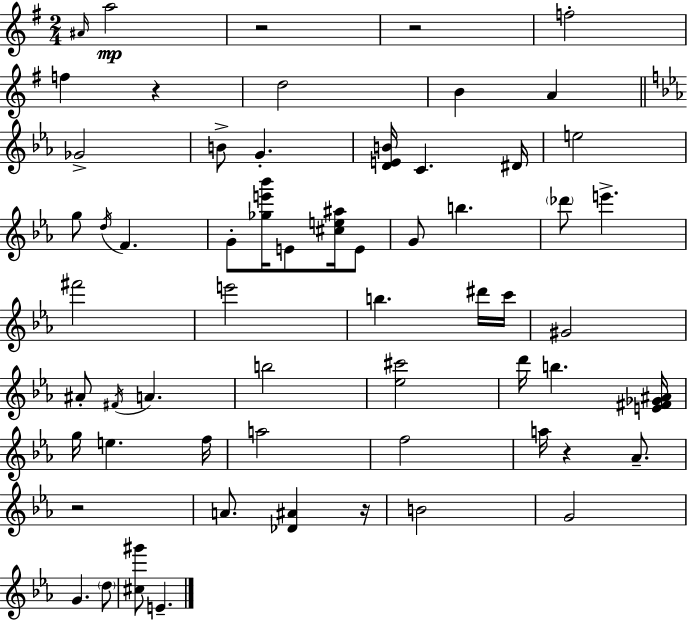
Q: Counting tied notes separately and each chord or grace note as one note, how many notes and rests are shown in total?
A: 61